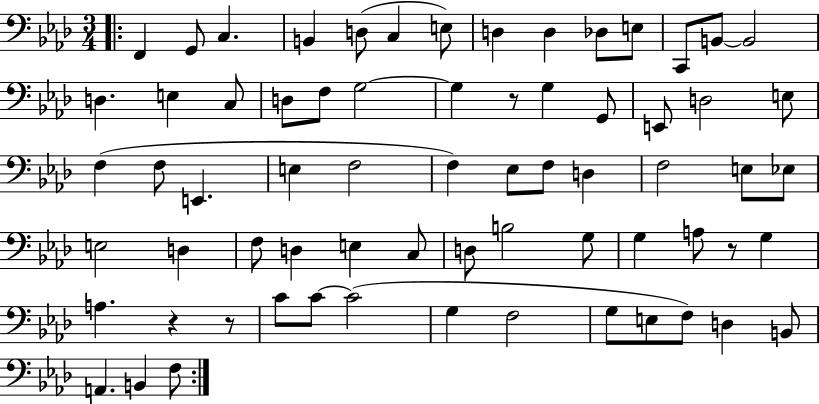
X:1
T:
M:3/4
L:1/8
K:Ab clef=bass
|: F,,2 G,, C,3 | =B,,2 (=D, C,2 =E,) | =D,2 =D,2 _D, =E, | C,, =B,,- =B,,4 |
=D,3 =E,2 C, | =D, F, G,4- | G,2 z G,2 G,, | =E,, =D,4 =E, |
(F,2 F, =E,,3 | =E,2 F,4 | F,2) E, F, =D,2 | F,4 =E, _E, |
=E,4 =D,2 | F, =D,2 =E,2 C, | =D, =B,4 G, | G,2 =A, z G,2 |
=A,3 z2 z | C C- (C4 | G,2 F,4 | G, =E, F,) =D,2 =B,, |
=A,,3 =B,,2 F, :|